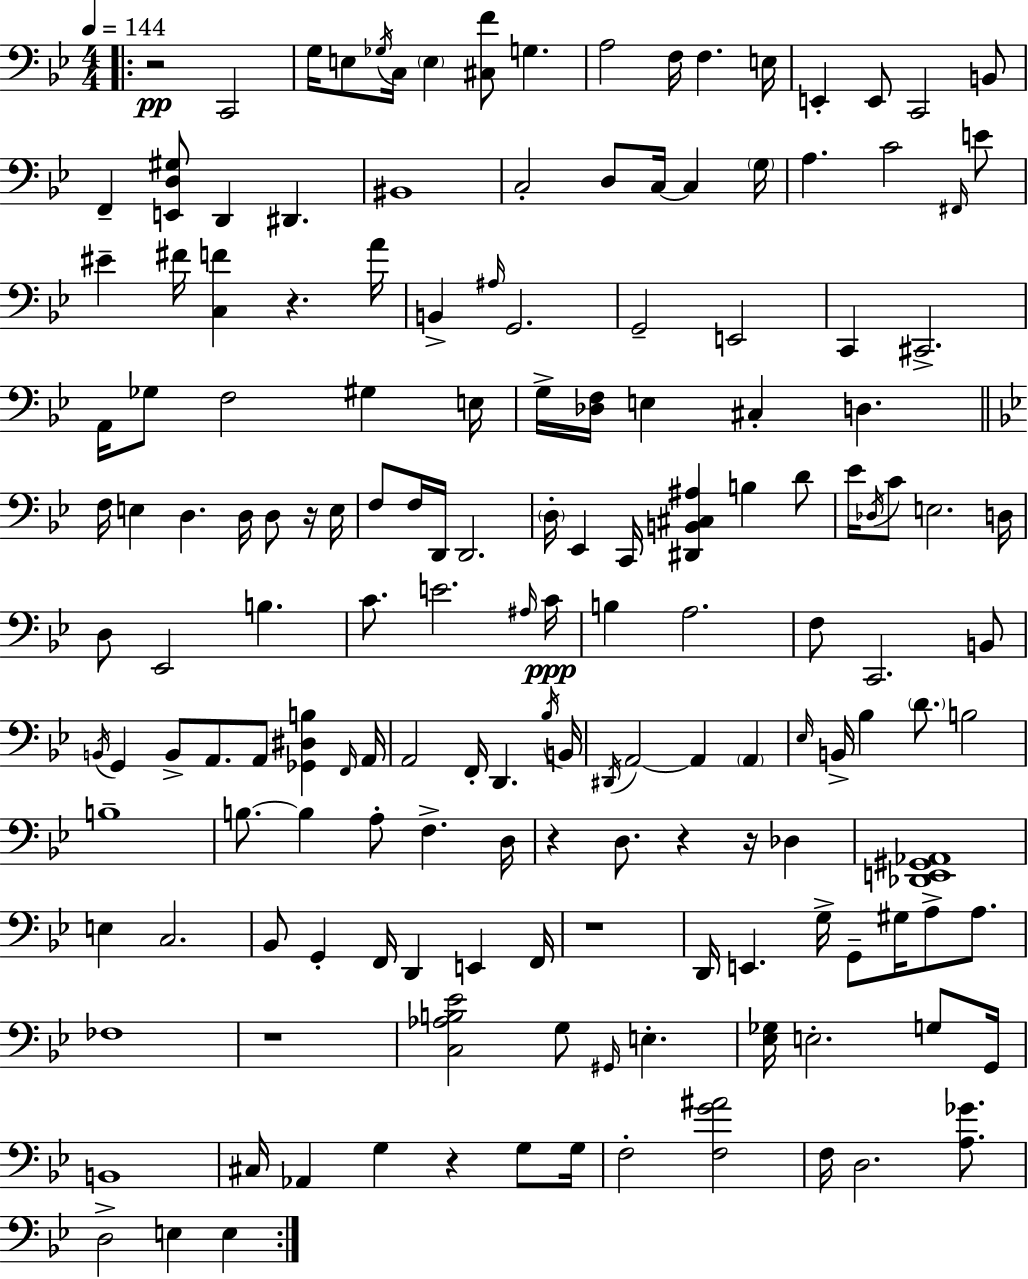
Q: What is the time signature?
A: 4/4